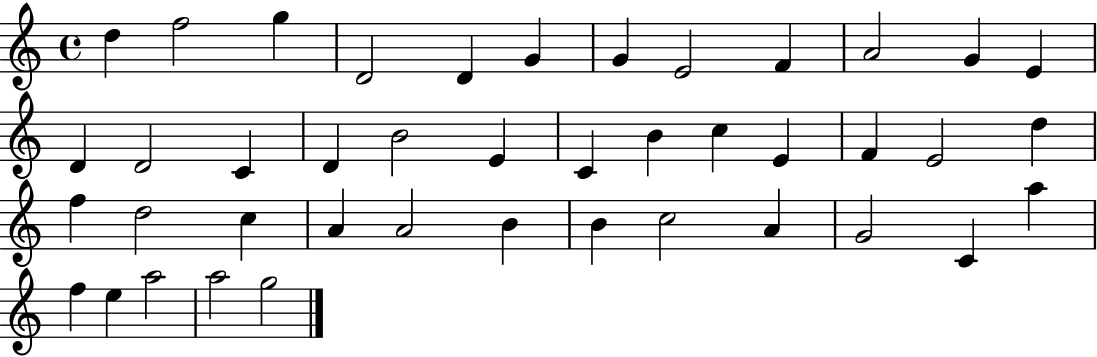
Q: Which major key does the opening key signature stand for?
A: C major